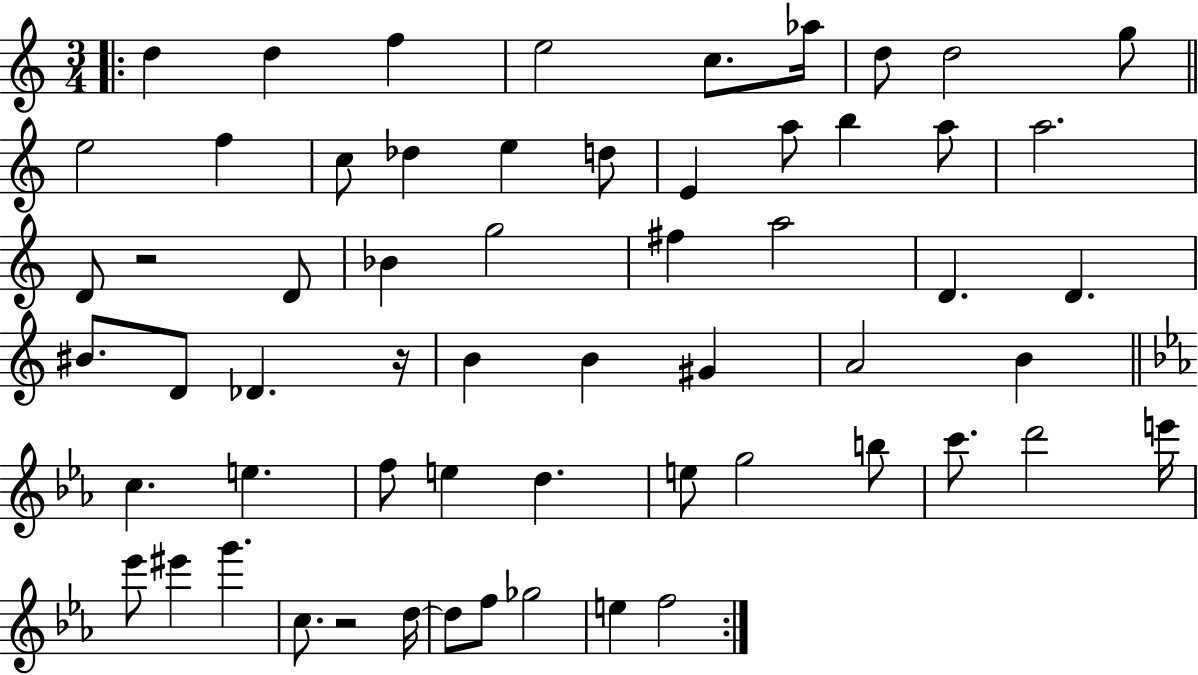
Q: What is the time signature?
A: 3/4